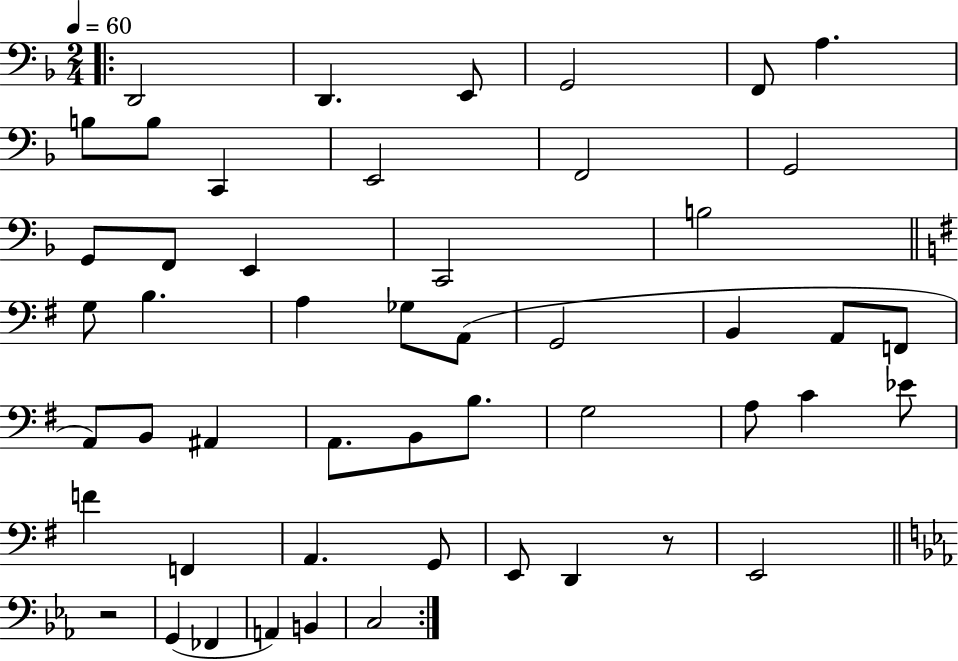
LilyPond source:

{
  \clef bass
  \numericTimeSignature
  \time 2/4
  \key f \major
  \tempo 4 = 60
  \repeat volta 2 { \bar ".|:" d,2 | d,4. e,8 | g,2 | f,8 a4. | \break b8 b8 c,4 | e,2 | f,2 | g,2 | \break g,8 f,8 e,4 | c,2 | b2 | \bar "||" \break \key e \minor g8 b4. | a4 ges8 a,8( | g,2 | b,4 a,8 f,8 | \break a,8) b,8 ais,4 | a,8. b,8 b8. | g2 | a8 c'4 ees'8 | \break f'4 f,4 | a,4. g,8 | e,8 d,4 r8 | e,2 | \break \bar "||" \break \key c \minor r2 | g,4( fes,4 | a,4) b,4 | c2 | \break }
}